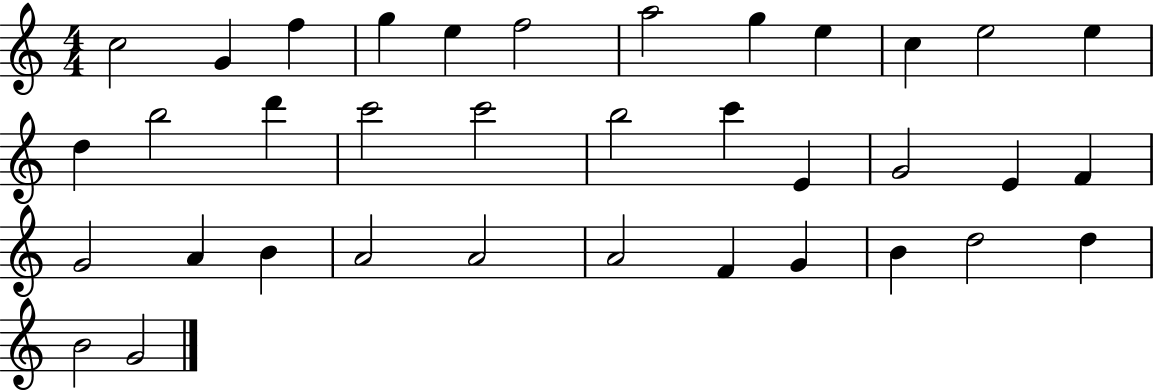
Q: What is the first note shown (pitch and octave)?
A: C5